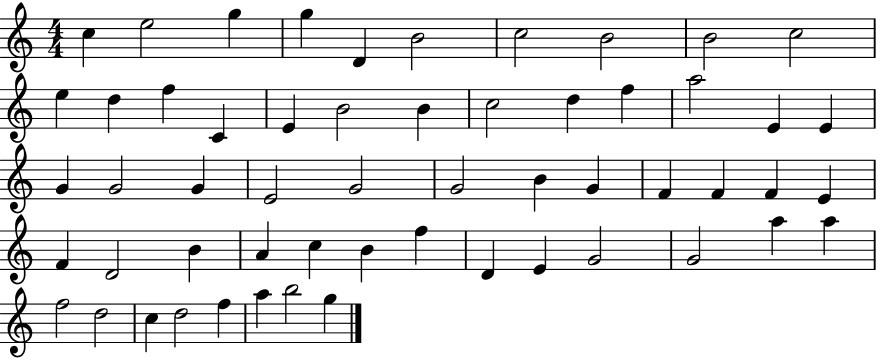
C5/q E5/h G5/q G5/q D4/q B4/h C5/h B4/h B4/h C5/h E5/q D5/q F5/q C4/q E4/q B4/h B4/q C5/h D5/q F5/q A5/h E4/q E4/q G4/q G4/h G4/q E4/h G4/h G4/h B4/q G4/q F4/q F4/q F4/q E4/q F4/q D4/h B4/q A4/q C5/q B4/q F5/q D4/q E4/q G4/h G4/h A5/q A5/q F5/h D5/h C5/q D5/h F5/q A5/q B5/h G5/q